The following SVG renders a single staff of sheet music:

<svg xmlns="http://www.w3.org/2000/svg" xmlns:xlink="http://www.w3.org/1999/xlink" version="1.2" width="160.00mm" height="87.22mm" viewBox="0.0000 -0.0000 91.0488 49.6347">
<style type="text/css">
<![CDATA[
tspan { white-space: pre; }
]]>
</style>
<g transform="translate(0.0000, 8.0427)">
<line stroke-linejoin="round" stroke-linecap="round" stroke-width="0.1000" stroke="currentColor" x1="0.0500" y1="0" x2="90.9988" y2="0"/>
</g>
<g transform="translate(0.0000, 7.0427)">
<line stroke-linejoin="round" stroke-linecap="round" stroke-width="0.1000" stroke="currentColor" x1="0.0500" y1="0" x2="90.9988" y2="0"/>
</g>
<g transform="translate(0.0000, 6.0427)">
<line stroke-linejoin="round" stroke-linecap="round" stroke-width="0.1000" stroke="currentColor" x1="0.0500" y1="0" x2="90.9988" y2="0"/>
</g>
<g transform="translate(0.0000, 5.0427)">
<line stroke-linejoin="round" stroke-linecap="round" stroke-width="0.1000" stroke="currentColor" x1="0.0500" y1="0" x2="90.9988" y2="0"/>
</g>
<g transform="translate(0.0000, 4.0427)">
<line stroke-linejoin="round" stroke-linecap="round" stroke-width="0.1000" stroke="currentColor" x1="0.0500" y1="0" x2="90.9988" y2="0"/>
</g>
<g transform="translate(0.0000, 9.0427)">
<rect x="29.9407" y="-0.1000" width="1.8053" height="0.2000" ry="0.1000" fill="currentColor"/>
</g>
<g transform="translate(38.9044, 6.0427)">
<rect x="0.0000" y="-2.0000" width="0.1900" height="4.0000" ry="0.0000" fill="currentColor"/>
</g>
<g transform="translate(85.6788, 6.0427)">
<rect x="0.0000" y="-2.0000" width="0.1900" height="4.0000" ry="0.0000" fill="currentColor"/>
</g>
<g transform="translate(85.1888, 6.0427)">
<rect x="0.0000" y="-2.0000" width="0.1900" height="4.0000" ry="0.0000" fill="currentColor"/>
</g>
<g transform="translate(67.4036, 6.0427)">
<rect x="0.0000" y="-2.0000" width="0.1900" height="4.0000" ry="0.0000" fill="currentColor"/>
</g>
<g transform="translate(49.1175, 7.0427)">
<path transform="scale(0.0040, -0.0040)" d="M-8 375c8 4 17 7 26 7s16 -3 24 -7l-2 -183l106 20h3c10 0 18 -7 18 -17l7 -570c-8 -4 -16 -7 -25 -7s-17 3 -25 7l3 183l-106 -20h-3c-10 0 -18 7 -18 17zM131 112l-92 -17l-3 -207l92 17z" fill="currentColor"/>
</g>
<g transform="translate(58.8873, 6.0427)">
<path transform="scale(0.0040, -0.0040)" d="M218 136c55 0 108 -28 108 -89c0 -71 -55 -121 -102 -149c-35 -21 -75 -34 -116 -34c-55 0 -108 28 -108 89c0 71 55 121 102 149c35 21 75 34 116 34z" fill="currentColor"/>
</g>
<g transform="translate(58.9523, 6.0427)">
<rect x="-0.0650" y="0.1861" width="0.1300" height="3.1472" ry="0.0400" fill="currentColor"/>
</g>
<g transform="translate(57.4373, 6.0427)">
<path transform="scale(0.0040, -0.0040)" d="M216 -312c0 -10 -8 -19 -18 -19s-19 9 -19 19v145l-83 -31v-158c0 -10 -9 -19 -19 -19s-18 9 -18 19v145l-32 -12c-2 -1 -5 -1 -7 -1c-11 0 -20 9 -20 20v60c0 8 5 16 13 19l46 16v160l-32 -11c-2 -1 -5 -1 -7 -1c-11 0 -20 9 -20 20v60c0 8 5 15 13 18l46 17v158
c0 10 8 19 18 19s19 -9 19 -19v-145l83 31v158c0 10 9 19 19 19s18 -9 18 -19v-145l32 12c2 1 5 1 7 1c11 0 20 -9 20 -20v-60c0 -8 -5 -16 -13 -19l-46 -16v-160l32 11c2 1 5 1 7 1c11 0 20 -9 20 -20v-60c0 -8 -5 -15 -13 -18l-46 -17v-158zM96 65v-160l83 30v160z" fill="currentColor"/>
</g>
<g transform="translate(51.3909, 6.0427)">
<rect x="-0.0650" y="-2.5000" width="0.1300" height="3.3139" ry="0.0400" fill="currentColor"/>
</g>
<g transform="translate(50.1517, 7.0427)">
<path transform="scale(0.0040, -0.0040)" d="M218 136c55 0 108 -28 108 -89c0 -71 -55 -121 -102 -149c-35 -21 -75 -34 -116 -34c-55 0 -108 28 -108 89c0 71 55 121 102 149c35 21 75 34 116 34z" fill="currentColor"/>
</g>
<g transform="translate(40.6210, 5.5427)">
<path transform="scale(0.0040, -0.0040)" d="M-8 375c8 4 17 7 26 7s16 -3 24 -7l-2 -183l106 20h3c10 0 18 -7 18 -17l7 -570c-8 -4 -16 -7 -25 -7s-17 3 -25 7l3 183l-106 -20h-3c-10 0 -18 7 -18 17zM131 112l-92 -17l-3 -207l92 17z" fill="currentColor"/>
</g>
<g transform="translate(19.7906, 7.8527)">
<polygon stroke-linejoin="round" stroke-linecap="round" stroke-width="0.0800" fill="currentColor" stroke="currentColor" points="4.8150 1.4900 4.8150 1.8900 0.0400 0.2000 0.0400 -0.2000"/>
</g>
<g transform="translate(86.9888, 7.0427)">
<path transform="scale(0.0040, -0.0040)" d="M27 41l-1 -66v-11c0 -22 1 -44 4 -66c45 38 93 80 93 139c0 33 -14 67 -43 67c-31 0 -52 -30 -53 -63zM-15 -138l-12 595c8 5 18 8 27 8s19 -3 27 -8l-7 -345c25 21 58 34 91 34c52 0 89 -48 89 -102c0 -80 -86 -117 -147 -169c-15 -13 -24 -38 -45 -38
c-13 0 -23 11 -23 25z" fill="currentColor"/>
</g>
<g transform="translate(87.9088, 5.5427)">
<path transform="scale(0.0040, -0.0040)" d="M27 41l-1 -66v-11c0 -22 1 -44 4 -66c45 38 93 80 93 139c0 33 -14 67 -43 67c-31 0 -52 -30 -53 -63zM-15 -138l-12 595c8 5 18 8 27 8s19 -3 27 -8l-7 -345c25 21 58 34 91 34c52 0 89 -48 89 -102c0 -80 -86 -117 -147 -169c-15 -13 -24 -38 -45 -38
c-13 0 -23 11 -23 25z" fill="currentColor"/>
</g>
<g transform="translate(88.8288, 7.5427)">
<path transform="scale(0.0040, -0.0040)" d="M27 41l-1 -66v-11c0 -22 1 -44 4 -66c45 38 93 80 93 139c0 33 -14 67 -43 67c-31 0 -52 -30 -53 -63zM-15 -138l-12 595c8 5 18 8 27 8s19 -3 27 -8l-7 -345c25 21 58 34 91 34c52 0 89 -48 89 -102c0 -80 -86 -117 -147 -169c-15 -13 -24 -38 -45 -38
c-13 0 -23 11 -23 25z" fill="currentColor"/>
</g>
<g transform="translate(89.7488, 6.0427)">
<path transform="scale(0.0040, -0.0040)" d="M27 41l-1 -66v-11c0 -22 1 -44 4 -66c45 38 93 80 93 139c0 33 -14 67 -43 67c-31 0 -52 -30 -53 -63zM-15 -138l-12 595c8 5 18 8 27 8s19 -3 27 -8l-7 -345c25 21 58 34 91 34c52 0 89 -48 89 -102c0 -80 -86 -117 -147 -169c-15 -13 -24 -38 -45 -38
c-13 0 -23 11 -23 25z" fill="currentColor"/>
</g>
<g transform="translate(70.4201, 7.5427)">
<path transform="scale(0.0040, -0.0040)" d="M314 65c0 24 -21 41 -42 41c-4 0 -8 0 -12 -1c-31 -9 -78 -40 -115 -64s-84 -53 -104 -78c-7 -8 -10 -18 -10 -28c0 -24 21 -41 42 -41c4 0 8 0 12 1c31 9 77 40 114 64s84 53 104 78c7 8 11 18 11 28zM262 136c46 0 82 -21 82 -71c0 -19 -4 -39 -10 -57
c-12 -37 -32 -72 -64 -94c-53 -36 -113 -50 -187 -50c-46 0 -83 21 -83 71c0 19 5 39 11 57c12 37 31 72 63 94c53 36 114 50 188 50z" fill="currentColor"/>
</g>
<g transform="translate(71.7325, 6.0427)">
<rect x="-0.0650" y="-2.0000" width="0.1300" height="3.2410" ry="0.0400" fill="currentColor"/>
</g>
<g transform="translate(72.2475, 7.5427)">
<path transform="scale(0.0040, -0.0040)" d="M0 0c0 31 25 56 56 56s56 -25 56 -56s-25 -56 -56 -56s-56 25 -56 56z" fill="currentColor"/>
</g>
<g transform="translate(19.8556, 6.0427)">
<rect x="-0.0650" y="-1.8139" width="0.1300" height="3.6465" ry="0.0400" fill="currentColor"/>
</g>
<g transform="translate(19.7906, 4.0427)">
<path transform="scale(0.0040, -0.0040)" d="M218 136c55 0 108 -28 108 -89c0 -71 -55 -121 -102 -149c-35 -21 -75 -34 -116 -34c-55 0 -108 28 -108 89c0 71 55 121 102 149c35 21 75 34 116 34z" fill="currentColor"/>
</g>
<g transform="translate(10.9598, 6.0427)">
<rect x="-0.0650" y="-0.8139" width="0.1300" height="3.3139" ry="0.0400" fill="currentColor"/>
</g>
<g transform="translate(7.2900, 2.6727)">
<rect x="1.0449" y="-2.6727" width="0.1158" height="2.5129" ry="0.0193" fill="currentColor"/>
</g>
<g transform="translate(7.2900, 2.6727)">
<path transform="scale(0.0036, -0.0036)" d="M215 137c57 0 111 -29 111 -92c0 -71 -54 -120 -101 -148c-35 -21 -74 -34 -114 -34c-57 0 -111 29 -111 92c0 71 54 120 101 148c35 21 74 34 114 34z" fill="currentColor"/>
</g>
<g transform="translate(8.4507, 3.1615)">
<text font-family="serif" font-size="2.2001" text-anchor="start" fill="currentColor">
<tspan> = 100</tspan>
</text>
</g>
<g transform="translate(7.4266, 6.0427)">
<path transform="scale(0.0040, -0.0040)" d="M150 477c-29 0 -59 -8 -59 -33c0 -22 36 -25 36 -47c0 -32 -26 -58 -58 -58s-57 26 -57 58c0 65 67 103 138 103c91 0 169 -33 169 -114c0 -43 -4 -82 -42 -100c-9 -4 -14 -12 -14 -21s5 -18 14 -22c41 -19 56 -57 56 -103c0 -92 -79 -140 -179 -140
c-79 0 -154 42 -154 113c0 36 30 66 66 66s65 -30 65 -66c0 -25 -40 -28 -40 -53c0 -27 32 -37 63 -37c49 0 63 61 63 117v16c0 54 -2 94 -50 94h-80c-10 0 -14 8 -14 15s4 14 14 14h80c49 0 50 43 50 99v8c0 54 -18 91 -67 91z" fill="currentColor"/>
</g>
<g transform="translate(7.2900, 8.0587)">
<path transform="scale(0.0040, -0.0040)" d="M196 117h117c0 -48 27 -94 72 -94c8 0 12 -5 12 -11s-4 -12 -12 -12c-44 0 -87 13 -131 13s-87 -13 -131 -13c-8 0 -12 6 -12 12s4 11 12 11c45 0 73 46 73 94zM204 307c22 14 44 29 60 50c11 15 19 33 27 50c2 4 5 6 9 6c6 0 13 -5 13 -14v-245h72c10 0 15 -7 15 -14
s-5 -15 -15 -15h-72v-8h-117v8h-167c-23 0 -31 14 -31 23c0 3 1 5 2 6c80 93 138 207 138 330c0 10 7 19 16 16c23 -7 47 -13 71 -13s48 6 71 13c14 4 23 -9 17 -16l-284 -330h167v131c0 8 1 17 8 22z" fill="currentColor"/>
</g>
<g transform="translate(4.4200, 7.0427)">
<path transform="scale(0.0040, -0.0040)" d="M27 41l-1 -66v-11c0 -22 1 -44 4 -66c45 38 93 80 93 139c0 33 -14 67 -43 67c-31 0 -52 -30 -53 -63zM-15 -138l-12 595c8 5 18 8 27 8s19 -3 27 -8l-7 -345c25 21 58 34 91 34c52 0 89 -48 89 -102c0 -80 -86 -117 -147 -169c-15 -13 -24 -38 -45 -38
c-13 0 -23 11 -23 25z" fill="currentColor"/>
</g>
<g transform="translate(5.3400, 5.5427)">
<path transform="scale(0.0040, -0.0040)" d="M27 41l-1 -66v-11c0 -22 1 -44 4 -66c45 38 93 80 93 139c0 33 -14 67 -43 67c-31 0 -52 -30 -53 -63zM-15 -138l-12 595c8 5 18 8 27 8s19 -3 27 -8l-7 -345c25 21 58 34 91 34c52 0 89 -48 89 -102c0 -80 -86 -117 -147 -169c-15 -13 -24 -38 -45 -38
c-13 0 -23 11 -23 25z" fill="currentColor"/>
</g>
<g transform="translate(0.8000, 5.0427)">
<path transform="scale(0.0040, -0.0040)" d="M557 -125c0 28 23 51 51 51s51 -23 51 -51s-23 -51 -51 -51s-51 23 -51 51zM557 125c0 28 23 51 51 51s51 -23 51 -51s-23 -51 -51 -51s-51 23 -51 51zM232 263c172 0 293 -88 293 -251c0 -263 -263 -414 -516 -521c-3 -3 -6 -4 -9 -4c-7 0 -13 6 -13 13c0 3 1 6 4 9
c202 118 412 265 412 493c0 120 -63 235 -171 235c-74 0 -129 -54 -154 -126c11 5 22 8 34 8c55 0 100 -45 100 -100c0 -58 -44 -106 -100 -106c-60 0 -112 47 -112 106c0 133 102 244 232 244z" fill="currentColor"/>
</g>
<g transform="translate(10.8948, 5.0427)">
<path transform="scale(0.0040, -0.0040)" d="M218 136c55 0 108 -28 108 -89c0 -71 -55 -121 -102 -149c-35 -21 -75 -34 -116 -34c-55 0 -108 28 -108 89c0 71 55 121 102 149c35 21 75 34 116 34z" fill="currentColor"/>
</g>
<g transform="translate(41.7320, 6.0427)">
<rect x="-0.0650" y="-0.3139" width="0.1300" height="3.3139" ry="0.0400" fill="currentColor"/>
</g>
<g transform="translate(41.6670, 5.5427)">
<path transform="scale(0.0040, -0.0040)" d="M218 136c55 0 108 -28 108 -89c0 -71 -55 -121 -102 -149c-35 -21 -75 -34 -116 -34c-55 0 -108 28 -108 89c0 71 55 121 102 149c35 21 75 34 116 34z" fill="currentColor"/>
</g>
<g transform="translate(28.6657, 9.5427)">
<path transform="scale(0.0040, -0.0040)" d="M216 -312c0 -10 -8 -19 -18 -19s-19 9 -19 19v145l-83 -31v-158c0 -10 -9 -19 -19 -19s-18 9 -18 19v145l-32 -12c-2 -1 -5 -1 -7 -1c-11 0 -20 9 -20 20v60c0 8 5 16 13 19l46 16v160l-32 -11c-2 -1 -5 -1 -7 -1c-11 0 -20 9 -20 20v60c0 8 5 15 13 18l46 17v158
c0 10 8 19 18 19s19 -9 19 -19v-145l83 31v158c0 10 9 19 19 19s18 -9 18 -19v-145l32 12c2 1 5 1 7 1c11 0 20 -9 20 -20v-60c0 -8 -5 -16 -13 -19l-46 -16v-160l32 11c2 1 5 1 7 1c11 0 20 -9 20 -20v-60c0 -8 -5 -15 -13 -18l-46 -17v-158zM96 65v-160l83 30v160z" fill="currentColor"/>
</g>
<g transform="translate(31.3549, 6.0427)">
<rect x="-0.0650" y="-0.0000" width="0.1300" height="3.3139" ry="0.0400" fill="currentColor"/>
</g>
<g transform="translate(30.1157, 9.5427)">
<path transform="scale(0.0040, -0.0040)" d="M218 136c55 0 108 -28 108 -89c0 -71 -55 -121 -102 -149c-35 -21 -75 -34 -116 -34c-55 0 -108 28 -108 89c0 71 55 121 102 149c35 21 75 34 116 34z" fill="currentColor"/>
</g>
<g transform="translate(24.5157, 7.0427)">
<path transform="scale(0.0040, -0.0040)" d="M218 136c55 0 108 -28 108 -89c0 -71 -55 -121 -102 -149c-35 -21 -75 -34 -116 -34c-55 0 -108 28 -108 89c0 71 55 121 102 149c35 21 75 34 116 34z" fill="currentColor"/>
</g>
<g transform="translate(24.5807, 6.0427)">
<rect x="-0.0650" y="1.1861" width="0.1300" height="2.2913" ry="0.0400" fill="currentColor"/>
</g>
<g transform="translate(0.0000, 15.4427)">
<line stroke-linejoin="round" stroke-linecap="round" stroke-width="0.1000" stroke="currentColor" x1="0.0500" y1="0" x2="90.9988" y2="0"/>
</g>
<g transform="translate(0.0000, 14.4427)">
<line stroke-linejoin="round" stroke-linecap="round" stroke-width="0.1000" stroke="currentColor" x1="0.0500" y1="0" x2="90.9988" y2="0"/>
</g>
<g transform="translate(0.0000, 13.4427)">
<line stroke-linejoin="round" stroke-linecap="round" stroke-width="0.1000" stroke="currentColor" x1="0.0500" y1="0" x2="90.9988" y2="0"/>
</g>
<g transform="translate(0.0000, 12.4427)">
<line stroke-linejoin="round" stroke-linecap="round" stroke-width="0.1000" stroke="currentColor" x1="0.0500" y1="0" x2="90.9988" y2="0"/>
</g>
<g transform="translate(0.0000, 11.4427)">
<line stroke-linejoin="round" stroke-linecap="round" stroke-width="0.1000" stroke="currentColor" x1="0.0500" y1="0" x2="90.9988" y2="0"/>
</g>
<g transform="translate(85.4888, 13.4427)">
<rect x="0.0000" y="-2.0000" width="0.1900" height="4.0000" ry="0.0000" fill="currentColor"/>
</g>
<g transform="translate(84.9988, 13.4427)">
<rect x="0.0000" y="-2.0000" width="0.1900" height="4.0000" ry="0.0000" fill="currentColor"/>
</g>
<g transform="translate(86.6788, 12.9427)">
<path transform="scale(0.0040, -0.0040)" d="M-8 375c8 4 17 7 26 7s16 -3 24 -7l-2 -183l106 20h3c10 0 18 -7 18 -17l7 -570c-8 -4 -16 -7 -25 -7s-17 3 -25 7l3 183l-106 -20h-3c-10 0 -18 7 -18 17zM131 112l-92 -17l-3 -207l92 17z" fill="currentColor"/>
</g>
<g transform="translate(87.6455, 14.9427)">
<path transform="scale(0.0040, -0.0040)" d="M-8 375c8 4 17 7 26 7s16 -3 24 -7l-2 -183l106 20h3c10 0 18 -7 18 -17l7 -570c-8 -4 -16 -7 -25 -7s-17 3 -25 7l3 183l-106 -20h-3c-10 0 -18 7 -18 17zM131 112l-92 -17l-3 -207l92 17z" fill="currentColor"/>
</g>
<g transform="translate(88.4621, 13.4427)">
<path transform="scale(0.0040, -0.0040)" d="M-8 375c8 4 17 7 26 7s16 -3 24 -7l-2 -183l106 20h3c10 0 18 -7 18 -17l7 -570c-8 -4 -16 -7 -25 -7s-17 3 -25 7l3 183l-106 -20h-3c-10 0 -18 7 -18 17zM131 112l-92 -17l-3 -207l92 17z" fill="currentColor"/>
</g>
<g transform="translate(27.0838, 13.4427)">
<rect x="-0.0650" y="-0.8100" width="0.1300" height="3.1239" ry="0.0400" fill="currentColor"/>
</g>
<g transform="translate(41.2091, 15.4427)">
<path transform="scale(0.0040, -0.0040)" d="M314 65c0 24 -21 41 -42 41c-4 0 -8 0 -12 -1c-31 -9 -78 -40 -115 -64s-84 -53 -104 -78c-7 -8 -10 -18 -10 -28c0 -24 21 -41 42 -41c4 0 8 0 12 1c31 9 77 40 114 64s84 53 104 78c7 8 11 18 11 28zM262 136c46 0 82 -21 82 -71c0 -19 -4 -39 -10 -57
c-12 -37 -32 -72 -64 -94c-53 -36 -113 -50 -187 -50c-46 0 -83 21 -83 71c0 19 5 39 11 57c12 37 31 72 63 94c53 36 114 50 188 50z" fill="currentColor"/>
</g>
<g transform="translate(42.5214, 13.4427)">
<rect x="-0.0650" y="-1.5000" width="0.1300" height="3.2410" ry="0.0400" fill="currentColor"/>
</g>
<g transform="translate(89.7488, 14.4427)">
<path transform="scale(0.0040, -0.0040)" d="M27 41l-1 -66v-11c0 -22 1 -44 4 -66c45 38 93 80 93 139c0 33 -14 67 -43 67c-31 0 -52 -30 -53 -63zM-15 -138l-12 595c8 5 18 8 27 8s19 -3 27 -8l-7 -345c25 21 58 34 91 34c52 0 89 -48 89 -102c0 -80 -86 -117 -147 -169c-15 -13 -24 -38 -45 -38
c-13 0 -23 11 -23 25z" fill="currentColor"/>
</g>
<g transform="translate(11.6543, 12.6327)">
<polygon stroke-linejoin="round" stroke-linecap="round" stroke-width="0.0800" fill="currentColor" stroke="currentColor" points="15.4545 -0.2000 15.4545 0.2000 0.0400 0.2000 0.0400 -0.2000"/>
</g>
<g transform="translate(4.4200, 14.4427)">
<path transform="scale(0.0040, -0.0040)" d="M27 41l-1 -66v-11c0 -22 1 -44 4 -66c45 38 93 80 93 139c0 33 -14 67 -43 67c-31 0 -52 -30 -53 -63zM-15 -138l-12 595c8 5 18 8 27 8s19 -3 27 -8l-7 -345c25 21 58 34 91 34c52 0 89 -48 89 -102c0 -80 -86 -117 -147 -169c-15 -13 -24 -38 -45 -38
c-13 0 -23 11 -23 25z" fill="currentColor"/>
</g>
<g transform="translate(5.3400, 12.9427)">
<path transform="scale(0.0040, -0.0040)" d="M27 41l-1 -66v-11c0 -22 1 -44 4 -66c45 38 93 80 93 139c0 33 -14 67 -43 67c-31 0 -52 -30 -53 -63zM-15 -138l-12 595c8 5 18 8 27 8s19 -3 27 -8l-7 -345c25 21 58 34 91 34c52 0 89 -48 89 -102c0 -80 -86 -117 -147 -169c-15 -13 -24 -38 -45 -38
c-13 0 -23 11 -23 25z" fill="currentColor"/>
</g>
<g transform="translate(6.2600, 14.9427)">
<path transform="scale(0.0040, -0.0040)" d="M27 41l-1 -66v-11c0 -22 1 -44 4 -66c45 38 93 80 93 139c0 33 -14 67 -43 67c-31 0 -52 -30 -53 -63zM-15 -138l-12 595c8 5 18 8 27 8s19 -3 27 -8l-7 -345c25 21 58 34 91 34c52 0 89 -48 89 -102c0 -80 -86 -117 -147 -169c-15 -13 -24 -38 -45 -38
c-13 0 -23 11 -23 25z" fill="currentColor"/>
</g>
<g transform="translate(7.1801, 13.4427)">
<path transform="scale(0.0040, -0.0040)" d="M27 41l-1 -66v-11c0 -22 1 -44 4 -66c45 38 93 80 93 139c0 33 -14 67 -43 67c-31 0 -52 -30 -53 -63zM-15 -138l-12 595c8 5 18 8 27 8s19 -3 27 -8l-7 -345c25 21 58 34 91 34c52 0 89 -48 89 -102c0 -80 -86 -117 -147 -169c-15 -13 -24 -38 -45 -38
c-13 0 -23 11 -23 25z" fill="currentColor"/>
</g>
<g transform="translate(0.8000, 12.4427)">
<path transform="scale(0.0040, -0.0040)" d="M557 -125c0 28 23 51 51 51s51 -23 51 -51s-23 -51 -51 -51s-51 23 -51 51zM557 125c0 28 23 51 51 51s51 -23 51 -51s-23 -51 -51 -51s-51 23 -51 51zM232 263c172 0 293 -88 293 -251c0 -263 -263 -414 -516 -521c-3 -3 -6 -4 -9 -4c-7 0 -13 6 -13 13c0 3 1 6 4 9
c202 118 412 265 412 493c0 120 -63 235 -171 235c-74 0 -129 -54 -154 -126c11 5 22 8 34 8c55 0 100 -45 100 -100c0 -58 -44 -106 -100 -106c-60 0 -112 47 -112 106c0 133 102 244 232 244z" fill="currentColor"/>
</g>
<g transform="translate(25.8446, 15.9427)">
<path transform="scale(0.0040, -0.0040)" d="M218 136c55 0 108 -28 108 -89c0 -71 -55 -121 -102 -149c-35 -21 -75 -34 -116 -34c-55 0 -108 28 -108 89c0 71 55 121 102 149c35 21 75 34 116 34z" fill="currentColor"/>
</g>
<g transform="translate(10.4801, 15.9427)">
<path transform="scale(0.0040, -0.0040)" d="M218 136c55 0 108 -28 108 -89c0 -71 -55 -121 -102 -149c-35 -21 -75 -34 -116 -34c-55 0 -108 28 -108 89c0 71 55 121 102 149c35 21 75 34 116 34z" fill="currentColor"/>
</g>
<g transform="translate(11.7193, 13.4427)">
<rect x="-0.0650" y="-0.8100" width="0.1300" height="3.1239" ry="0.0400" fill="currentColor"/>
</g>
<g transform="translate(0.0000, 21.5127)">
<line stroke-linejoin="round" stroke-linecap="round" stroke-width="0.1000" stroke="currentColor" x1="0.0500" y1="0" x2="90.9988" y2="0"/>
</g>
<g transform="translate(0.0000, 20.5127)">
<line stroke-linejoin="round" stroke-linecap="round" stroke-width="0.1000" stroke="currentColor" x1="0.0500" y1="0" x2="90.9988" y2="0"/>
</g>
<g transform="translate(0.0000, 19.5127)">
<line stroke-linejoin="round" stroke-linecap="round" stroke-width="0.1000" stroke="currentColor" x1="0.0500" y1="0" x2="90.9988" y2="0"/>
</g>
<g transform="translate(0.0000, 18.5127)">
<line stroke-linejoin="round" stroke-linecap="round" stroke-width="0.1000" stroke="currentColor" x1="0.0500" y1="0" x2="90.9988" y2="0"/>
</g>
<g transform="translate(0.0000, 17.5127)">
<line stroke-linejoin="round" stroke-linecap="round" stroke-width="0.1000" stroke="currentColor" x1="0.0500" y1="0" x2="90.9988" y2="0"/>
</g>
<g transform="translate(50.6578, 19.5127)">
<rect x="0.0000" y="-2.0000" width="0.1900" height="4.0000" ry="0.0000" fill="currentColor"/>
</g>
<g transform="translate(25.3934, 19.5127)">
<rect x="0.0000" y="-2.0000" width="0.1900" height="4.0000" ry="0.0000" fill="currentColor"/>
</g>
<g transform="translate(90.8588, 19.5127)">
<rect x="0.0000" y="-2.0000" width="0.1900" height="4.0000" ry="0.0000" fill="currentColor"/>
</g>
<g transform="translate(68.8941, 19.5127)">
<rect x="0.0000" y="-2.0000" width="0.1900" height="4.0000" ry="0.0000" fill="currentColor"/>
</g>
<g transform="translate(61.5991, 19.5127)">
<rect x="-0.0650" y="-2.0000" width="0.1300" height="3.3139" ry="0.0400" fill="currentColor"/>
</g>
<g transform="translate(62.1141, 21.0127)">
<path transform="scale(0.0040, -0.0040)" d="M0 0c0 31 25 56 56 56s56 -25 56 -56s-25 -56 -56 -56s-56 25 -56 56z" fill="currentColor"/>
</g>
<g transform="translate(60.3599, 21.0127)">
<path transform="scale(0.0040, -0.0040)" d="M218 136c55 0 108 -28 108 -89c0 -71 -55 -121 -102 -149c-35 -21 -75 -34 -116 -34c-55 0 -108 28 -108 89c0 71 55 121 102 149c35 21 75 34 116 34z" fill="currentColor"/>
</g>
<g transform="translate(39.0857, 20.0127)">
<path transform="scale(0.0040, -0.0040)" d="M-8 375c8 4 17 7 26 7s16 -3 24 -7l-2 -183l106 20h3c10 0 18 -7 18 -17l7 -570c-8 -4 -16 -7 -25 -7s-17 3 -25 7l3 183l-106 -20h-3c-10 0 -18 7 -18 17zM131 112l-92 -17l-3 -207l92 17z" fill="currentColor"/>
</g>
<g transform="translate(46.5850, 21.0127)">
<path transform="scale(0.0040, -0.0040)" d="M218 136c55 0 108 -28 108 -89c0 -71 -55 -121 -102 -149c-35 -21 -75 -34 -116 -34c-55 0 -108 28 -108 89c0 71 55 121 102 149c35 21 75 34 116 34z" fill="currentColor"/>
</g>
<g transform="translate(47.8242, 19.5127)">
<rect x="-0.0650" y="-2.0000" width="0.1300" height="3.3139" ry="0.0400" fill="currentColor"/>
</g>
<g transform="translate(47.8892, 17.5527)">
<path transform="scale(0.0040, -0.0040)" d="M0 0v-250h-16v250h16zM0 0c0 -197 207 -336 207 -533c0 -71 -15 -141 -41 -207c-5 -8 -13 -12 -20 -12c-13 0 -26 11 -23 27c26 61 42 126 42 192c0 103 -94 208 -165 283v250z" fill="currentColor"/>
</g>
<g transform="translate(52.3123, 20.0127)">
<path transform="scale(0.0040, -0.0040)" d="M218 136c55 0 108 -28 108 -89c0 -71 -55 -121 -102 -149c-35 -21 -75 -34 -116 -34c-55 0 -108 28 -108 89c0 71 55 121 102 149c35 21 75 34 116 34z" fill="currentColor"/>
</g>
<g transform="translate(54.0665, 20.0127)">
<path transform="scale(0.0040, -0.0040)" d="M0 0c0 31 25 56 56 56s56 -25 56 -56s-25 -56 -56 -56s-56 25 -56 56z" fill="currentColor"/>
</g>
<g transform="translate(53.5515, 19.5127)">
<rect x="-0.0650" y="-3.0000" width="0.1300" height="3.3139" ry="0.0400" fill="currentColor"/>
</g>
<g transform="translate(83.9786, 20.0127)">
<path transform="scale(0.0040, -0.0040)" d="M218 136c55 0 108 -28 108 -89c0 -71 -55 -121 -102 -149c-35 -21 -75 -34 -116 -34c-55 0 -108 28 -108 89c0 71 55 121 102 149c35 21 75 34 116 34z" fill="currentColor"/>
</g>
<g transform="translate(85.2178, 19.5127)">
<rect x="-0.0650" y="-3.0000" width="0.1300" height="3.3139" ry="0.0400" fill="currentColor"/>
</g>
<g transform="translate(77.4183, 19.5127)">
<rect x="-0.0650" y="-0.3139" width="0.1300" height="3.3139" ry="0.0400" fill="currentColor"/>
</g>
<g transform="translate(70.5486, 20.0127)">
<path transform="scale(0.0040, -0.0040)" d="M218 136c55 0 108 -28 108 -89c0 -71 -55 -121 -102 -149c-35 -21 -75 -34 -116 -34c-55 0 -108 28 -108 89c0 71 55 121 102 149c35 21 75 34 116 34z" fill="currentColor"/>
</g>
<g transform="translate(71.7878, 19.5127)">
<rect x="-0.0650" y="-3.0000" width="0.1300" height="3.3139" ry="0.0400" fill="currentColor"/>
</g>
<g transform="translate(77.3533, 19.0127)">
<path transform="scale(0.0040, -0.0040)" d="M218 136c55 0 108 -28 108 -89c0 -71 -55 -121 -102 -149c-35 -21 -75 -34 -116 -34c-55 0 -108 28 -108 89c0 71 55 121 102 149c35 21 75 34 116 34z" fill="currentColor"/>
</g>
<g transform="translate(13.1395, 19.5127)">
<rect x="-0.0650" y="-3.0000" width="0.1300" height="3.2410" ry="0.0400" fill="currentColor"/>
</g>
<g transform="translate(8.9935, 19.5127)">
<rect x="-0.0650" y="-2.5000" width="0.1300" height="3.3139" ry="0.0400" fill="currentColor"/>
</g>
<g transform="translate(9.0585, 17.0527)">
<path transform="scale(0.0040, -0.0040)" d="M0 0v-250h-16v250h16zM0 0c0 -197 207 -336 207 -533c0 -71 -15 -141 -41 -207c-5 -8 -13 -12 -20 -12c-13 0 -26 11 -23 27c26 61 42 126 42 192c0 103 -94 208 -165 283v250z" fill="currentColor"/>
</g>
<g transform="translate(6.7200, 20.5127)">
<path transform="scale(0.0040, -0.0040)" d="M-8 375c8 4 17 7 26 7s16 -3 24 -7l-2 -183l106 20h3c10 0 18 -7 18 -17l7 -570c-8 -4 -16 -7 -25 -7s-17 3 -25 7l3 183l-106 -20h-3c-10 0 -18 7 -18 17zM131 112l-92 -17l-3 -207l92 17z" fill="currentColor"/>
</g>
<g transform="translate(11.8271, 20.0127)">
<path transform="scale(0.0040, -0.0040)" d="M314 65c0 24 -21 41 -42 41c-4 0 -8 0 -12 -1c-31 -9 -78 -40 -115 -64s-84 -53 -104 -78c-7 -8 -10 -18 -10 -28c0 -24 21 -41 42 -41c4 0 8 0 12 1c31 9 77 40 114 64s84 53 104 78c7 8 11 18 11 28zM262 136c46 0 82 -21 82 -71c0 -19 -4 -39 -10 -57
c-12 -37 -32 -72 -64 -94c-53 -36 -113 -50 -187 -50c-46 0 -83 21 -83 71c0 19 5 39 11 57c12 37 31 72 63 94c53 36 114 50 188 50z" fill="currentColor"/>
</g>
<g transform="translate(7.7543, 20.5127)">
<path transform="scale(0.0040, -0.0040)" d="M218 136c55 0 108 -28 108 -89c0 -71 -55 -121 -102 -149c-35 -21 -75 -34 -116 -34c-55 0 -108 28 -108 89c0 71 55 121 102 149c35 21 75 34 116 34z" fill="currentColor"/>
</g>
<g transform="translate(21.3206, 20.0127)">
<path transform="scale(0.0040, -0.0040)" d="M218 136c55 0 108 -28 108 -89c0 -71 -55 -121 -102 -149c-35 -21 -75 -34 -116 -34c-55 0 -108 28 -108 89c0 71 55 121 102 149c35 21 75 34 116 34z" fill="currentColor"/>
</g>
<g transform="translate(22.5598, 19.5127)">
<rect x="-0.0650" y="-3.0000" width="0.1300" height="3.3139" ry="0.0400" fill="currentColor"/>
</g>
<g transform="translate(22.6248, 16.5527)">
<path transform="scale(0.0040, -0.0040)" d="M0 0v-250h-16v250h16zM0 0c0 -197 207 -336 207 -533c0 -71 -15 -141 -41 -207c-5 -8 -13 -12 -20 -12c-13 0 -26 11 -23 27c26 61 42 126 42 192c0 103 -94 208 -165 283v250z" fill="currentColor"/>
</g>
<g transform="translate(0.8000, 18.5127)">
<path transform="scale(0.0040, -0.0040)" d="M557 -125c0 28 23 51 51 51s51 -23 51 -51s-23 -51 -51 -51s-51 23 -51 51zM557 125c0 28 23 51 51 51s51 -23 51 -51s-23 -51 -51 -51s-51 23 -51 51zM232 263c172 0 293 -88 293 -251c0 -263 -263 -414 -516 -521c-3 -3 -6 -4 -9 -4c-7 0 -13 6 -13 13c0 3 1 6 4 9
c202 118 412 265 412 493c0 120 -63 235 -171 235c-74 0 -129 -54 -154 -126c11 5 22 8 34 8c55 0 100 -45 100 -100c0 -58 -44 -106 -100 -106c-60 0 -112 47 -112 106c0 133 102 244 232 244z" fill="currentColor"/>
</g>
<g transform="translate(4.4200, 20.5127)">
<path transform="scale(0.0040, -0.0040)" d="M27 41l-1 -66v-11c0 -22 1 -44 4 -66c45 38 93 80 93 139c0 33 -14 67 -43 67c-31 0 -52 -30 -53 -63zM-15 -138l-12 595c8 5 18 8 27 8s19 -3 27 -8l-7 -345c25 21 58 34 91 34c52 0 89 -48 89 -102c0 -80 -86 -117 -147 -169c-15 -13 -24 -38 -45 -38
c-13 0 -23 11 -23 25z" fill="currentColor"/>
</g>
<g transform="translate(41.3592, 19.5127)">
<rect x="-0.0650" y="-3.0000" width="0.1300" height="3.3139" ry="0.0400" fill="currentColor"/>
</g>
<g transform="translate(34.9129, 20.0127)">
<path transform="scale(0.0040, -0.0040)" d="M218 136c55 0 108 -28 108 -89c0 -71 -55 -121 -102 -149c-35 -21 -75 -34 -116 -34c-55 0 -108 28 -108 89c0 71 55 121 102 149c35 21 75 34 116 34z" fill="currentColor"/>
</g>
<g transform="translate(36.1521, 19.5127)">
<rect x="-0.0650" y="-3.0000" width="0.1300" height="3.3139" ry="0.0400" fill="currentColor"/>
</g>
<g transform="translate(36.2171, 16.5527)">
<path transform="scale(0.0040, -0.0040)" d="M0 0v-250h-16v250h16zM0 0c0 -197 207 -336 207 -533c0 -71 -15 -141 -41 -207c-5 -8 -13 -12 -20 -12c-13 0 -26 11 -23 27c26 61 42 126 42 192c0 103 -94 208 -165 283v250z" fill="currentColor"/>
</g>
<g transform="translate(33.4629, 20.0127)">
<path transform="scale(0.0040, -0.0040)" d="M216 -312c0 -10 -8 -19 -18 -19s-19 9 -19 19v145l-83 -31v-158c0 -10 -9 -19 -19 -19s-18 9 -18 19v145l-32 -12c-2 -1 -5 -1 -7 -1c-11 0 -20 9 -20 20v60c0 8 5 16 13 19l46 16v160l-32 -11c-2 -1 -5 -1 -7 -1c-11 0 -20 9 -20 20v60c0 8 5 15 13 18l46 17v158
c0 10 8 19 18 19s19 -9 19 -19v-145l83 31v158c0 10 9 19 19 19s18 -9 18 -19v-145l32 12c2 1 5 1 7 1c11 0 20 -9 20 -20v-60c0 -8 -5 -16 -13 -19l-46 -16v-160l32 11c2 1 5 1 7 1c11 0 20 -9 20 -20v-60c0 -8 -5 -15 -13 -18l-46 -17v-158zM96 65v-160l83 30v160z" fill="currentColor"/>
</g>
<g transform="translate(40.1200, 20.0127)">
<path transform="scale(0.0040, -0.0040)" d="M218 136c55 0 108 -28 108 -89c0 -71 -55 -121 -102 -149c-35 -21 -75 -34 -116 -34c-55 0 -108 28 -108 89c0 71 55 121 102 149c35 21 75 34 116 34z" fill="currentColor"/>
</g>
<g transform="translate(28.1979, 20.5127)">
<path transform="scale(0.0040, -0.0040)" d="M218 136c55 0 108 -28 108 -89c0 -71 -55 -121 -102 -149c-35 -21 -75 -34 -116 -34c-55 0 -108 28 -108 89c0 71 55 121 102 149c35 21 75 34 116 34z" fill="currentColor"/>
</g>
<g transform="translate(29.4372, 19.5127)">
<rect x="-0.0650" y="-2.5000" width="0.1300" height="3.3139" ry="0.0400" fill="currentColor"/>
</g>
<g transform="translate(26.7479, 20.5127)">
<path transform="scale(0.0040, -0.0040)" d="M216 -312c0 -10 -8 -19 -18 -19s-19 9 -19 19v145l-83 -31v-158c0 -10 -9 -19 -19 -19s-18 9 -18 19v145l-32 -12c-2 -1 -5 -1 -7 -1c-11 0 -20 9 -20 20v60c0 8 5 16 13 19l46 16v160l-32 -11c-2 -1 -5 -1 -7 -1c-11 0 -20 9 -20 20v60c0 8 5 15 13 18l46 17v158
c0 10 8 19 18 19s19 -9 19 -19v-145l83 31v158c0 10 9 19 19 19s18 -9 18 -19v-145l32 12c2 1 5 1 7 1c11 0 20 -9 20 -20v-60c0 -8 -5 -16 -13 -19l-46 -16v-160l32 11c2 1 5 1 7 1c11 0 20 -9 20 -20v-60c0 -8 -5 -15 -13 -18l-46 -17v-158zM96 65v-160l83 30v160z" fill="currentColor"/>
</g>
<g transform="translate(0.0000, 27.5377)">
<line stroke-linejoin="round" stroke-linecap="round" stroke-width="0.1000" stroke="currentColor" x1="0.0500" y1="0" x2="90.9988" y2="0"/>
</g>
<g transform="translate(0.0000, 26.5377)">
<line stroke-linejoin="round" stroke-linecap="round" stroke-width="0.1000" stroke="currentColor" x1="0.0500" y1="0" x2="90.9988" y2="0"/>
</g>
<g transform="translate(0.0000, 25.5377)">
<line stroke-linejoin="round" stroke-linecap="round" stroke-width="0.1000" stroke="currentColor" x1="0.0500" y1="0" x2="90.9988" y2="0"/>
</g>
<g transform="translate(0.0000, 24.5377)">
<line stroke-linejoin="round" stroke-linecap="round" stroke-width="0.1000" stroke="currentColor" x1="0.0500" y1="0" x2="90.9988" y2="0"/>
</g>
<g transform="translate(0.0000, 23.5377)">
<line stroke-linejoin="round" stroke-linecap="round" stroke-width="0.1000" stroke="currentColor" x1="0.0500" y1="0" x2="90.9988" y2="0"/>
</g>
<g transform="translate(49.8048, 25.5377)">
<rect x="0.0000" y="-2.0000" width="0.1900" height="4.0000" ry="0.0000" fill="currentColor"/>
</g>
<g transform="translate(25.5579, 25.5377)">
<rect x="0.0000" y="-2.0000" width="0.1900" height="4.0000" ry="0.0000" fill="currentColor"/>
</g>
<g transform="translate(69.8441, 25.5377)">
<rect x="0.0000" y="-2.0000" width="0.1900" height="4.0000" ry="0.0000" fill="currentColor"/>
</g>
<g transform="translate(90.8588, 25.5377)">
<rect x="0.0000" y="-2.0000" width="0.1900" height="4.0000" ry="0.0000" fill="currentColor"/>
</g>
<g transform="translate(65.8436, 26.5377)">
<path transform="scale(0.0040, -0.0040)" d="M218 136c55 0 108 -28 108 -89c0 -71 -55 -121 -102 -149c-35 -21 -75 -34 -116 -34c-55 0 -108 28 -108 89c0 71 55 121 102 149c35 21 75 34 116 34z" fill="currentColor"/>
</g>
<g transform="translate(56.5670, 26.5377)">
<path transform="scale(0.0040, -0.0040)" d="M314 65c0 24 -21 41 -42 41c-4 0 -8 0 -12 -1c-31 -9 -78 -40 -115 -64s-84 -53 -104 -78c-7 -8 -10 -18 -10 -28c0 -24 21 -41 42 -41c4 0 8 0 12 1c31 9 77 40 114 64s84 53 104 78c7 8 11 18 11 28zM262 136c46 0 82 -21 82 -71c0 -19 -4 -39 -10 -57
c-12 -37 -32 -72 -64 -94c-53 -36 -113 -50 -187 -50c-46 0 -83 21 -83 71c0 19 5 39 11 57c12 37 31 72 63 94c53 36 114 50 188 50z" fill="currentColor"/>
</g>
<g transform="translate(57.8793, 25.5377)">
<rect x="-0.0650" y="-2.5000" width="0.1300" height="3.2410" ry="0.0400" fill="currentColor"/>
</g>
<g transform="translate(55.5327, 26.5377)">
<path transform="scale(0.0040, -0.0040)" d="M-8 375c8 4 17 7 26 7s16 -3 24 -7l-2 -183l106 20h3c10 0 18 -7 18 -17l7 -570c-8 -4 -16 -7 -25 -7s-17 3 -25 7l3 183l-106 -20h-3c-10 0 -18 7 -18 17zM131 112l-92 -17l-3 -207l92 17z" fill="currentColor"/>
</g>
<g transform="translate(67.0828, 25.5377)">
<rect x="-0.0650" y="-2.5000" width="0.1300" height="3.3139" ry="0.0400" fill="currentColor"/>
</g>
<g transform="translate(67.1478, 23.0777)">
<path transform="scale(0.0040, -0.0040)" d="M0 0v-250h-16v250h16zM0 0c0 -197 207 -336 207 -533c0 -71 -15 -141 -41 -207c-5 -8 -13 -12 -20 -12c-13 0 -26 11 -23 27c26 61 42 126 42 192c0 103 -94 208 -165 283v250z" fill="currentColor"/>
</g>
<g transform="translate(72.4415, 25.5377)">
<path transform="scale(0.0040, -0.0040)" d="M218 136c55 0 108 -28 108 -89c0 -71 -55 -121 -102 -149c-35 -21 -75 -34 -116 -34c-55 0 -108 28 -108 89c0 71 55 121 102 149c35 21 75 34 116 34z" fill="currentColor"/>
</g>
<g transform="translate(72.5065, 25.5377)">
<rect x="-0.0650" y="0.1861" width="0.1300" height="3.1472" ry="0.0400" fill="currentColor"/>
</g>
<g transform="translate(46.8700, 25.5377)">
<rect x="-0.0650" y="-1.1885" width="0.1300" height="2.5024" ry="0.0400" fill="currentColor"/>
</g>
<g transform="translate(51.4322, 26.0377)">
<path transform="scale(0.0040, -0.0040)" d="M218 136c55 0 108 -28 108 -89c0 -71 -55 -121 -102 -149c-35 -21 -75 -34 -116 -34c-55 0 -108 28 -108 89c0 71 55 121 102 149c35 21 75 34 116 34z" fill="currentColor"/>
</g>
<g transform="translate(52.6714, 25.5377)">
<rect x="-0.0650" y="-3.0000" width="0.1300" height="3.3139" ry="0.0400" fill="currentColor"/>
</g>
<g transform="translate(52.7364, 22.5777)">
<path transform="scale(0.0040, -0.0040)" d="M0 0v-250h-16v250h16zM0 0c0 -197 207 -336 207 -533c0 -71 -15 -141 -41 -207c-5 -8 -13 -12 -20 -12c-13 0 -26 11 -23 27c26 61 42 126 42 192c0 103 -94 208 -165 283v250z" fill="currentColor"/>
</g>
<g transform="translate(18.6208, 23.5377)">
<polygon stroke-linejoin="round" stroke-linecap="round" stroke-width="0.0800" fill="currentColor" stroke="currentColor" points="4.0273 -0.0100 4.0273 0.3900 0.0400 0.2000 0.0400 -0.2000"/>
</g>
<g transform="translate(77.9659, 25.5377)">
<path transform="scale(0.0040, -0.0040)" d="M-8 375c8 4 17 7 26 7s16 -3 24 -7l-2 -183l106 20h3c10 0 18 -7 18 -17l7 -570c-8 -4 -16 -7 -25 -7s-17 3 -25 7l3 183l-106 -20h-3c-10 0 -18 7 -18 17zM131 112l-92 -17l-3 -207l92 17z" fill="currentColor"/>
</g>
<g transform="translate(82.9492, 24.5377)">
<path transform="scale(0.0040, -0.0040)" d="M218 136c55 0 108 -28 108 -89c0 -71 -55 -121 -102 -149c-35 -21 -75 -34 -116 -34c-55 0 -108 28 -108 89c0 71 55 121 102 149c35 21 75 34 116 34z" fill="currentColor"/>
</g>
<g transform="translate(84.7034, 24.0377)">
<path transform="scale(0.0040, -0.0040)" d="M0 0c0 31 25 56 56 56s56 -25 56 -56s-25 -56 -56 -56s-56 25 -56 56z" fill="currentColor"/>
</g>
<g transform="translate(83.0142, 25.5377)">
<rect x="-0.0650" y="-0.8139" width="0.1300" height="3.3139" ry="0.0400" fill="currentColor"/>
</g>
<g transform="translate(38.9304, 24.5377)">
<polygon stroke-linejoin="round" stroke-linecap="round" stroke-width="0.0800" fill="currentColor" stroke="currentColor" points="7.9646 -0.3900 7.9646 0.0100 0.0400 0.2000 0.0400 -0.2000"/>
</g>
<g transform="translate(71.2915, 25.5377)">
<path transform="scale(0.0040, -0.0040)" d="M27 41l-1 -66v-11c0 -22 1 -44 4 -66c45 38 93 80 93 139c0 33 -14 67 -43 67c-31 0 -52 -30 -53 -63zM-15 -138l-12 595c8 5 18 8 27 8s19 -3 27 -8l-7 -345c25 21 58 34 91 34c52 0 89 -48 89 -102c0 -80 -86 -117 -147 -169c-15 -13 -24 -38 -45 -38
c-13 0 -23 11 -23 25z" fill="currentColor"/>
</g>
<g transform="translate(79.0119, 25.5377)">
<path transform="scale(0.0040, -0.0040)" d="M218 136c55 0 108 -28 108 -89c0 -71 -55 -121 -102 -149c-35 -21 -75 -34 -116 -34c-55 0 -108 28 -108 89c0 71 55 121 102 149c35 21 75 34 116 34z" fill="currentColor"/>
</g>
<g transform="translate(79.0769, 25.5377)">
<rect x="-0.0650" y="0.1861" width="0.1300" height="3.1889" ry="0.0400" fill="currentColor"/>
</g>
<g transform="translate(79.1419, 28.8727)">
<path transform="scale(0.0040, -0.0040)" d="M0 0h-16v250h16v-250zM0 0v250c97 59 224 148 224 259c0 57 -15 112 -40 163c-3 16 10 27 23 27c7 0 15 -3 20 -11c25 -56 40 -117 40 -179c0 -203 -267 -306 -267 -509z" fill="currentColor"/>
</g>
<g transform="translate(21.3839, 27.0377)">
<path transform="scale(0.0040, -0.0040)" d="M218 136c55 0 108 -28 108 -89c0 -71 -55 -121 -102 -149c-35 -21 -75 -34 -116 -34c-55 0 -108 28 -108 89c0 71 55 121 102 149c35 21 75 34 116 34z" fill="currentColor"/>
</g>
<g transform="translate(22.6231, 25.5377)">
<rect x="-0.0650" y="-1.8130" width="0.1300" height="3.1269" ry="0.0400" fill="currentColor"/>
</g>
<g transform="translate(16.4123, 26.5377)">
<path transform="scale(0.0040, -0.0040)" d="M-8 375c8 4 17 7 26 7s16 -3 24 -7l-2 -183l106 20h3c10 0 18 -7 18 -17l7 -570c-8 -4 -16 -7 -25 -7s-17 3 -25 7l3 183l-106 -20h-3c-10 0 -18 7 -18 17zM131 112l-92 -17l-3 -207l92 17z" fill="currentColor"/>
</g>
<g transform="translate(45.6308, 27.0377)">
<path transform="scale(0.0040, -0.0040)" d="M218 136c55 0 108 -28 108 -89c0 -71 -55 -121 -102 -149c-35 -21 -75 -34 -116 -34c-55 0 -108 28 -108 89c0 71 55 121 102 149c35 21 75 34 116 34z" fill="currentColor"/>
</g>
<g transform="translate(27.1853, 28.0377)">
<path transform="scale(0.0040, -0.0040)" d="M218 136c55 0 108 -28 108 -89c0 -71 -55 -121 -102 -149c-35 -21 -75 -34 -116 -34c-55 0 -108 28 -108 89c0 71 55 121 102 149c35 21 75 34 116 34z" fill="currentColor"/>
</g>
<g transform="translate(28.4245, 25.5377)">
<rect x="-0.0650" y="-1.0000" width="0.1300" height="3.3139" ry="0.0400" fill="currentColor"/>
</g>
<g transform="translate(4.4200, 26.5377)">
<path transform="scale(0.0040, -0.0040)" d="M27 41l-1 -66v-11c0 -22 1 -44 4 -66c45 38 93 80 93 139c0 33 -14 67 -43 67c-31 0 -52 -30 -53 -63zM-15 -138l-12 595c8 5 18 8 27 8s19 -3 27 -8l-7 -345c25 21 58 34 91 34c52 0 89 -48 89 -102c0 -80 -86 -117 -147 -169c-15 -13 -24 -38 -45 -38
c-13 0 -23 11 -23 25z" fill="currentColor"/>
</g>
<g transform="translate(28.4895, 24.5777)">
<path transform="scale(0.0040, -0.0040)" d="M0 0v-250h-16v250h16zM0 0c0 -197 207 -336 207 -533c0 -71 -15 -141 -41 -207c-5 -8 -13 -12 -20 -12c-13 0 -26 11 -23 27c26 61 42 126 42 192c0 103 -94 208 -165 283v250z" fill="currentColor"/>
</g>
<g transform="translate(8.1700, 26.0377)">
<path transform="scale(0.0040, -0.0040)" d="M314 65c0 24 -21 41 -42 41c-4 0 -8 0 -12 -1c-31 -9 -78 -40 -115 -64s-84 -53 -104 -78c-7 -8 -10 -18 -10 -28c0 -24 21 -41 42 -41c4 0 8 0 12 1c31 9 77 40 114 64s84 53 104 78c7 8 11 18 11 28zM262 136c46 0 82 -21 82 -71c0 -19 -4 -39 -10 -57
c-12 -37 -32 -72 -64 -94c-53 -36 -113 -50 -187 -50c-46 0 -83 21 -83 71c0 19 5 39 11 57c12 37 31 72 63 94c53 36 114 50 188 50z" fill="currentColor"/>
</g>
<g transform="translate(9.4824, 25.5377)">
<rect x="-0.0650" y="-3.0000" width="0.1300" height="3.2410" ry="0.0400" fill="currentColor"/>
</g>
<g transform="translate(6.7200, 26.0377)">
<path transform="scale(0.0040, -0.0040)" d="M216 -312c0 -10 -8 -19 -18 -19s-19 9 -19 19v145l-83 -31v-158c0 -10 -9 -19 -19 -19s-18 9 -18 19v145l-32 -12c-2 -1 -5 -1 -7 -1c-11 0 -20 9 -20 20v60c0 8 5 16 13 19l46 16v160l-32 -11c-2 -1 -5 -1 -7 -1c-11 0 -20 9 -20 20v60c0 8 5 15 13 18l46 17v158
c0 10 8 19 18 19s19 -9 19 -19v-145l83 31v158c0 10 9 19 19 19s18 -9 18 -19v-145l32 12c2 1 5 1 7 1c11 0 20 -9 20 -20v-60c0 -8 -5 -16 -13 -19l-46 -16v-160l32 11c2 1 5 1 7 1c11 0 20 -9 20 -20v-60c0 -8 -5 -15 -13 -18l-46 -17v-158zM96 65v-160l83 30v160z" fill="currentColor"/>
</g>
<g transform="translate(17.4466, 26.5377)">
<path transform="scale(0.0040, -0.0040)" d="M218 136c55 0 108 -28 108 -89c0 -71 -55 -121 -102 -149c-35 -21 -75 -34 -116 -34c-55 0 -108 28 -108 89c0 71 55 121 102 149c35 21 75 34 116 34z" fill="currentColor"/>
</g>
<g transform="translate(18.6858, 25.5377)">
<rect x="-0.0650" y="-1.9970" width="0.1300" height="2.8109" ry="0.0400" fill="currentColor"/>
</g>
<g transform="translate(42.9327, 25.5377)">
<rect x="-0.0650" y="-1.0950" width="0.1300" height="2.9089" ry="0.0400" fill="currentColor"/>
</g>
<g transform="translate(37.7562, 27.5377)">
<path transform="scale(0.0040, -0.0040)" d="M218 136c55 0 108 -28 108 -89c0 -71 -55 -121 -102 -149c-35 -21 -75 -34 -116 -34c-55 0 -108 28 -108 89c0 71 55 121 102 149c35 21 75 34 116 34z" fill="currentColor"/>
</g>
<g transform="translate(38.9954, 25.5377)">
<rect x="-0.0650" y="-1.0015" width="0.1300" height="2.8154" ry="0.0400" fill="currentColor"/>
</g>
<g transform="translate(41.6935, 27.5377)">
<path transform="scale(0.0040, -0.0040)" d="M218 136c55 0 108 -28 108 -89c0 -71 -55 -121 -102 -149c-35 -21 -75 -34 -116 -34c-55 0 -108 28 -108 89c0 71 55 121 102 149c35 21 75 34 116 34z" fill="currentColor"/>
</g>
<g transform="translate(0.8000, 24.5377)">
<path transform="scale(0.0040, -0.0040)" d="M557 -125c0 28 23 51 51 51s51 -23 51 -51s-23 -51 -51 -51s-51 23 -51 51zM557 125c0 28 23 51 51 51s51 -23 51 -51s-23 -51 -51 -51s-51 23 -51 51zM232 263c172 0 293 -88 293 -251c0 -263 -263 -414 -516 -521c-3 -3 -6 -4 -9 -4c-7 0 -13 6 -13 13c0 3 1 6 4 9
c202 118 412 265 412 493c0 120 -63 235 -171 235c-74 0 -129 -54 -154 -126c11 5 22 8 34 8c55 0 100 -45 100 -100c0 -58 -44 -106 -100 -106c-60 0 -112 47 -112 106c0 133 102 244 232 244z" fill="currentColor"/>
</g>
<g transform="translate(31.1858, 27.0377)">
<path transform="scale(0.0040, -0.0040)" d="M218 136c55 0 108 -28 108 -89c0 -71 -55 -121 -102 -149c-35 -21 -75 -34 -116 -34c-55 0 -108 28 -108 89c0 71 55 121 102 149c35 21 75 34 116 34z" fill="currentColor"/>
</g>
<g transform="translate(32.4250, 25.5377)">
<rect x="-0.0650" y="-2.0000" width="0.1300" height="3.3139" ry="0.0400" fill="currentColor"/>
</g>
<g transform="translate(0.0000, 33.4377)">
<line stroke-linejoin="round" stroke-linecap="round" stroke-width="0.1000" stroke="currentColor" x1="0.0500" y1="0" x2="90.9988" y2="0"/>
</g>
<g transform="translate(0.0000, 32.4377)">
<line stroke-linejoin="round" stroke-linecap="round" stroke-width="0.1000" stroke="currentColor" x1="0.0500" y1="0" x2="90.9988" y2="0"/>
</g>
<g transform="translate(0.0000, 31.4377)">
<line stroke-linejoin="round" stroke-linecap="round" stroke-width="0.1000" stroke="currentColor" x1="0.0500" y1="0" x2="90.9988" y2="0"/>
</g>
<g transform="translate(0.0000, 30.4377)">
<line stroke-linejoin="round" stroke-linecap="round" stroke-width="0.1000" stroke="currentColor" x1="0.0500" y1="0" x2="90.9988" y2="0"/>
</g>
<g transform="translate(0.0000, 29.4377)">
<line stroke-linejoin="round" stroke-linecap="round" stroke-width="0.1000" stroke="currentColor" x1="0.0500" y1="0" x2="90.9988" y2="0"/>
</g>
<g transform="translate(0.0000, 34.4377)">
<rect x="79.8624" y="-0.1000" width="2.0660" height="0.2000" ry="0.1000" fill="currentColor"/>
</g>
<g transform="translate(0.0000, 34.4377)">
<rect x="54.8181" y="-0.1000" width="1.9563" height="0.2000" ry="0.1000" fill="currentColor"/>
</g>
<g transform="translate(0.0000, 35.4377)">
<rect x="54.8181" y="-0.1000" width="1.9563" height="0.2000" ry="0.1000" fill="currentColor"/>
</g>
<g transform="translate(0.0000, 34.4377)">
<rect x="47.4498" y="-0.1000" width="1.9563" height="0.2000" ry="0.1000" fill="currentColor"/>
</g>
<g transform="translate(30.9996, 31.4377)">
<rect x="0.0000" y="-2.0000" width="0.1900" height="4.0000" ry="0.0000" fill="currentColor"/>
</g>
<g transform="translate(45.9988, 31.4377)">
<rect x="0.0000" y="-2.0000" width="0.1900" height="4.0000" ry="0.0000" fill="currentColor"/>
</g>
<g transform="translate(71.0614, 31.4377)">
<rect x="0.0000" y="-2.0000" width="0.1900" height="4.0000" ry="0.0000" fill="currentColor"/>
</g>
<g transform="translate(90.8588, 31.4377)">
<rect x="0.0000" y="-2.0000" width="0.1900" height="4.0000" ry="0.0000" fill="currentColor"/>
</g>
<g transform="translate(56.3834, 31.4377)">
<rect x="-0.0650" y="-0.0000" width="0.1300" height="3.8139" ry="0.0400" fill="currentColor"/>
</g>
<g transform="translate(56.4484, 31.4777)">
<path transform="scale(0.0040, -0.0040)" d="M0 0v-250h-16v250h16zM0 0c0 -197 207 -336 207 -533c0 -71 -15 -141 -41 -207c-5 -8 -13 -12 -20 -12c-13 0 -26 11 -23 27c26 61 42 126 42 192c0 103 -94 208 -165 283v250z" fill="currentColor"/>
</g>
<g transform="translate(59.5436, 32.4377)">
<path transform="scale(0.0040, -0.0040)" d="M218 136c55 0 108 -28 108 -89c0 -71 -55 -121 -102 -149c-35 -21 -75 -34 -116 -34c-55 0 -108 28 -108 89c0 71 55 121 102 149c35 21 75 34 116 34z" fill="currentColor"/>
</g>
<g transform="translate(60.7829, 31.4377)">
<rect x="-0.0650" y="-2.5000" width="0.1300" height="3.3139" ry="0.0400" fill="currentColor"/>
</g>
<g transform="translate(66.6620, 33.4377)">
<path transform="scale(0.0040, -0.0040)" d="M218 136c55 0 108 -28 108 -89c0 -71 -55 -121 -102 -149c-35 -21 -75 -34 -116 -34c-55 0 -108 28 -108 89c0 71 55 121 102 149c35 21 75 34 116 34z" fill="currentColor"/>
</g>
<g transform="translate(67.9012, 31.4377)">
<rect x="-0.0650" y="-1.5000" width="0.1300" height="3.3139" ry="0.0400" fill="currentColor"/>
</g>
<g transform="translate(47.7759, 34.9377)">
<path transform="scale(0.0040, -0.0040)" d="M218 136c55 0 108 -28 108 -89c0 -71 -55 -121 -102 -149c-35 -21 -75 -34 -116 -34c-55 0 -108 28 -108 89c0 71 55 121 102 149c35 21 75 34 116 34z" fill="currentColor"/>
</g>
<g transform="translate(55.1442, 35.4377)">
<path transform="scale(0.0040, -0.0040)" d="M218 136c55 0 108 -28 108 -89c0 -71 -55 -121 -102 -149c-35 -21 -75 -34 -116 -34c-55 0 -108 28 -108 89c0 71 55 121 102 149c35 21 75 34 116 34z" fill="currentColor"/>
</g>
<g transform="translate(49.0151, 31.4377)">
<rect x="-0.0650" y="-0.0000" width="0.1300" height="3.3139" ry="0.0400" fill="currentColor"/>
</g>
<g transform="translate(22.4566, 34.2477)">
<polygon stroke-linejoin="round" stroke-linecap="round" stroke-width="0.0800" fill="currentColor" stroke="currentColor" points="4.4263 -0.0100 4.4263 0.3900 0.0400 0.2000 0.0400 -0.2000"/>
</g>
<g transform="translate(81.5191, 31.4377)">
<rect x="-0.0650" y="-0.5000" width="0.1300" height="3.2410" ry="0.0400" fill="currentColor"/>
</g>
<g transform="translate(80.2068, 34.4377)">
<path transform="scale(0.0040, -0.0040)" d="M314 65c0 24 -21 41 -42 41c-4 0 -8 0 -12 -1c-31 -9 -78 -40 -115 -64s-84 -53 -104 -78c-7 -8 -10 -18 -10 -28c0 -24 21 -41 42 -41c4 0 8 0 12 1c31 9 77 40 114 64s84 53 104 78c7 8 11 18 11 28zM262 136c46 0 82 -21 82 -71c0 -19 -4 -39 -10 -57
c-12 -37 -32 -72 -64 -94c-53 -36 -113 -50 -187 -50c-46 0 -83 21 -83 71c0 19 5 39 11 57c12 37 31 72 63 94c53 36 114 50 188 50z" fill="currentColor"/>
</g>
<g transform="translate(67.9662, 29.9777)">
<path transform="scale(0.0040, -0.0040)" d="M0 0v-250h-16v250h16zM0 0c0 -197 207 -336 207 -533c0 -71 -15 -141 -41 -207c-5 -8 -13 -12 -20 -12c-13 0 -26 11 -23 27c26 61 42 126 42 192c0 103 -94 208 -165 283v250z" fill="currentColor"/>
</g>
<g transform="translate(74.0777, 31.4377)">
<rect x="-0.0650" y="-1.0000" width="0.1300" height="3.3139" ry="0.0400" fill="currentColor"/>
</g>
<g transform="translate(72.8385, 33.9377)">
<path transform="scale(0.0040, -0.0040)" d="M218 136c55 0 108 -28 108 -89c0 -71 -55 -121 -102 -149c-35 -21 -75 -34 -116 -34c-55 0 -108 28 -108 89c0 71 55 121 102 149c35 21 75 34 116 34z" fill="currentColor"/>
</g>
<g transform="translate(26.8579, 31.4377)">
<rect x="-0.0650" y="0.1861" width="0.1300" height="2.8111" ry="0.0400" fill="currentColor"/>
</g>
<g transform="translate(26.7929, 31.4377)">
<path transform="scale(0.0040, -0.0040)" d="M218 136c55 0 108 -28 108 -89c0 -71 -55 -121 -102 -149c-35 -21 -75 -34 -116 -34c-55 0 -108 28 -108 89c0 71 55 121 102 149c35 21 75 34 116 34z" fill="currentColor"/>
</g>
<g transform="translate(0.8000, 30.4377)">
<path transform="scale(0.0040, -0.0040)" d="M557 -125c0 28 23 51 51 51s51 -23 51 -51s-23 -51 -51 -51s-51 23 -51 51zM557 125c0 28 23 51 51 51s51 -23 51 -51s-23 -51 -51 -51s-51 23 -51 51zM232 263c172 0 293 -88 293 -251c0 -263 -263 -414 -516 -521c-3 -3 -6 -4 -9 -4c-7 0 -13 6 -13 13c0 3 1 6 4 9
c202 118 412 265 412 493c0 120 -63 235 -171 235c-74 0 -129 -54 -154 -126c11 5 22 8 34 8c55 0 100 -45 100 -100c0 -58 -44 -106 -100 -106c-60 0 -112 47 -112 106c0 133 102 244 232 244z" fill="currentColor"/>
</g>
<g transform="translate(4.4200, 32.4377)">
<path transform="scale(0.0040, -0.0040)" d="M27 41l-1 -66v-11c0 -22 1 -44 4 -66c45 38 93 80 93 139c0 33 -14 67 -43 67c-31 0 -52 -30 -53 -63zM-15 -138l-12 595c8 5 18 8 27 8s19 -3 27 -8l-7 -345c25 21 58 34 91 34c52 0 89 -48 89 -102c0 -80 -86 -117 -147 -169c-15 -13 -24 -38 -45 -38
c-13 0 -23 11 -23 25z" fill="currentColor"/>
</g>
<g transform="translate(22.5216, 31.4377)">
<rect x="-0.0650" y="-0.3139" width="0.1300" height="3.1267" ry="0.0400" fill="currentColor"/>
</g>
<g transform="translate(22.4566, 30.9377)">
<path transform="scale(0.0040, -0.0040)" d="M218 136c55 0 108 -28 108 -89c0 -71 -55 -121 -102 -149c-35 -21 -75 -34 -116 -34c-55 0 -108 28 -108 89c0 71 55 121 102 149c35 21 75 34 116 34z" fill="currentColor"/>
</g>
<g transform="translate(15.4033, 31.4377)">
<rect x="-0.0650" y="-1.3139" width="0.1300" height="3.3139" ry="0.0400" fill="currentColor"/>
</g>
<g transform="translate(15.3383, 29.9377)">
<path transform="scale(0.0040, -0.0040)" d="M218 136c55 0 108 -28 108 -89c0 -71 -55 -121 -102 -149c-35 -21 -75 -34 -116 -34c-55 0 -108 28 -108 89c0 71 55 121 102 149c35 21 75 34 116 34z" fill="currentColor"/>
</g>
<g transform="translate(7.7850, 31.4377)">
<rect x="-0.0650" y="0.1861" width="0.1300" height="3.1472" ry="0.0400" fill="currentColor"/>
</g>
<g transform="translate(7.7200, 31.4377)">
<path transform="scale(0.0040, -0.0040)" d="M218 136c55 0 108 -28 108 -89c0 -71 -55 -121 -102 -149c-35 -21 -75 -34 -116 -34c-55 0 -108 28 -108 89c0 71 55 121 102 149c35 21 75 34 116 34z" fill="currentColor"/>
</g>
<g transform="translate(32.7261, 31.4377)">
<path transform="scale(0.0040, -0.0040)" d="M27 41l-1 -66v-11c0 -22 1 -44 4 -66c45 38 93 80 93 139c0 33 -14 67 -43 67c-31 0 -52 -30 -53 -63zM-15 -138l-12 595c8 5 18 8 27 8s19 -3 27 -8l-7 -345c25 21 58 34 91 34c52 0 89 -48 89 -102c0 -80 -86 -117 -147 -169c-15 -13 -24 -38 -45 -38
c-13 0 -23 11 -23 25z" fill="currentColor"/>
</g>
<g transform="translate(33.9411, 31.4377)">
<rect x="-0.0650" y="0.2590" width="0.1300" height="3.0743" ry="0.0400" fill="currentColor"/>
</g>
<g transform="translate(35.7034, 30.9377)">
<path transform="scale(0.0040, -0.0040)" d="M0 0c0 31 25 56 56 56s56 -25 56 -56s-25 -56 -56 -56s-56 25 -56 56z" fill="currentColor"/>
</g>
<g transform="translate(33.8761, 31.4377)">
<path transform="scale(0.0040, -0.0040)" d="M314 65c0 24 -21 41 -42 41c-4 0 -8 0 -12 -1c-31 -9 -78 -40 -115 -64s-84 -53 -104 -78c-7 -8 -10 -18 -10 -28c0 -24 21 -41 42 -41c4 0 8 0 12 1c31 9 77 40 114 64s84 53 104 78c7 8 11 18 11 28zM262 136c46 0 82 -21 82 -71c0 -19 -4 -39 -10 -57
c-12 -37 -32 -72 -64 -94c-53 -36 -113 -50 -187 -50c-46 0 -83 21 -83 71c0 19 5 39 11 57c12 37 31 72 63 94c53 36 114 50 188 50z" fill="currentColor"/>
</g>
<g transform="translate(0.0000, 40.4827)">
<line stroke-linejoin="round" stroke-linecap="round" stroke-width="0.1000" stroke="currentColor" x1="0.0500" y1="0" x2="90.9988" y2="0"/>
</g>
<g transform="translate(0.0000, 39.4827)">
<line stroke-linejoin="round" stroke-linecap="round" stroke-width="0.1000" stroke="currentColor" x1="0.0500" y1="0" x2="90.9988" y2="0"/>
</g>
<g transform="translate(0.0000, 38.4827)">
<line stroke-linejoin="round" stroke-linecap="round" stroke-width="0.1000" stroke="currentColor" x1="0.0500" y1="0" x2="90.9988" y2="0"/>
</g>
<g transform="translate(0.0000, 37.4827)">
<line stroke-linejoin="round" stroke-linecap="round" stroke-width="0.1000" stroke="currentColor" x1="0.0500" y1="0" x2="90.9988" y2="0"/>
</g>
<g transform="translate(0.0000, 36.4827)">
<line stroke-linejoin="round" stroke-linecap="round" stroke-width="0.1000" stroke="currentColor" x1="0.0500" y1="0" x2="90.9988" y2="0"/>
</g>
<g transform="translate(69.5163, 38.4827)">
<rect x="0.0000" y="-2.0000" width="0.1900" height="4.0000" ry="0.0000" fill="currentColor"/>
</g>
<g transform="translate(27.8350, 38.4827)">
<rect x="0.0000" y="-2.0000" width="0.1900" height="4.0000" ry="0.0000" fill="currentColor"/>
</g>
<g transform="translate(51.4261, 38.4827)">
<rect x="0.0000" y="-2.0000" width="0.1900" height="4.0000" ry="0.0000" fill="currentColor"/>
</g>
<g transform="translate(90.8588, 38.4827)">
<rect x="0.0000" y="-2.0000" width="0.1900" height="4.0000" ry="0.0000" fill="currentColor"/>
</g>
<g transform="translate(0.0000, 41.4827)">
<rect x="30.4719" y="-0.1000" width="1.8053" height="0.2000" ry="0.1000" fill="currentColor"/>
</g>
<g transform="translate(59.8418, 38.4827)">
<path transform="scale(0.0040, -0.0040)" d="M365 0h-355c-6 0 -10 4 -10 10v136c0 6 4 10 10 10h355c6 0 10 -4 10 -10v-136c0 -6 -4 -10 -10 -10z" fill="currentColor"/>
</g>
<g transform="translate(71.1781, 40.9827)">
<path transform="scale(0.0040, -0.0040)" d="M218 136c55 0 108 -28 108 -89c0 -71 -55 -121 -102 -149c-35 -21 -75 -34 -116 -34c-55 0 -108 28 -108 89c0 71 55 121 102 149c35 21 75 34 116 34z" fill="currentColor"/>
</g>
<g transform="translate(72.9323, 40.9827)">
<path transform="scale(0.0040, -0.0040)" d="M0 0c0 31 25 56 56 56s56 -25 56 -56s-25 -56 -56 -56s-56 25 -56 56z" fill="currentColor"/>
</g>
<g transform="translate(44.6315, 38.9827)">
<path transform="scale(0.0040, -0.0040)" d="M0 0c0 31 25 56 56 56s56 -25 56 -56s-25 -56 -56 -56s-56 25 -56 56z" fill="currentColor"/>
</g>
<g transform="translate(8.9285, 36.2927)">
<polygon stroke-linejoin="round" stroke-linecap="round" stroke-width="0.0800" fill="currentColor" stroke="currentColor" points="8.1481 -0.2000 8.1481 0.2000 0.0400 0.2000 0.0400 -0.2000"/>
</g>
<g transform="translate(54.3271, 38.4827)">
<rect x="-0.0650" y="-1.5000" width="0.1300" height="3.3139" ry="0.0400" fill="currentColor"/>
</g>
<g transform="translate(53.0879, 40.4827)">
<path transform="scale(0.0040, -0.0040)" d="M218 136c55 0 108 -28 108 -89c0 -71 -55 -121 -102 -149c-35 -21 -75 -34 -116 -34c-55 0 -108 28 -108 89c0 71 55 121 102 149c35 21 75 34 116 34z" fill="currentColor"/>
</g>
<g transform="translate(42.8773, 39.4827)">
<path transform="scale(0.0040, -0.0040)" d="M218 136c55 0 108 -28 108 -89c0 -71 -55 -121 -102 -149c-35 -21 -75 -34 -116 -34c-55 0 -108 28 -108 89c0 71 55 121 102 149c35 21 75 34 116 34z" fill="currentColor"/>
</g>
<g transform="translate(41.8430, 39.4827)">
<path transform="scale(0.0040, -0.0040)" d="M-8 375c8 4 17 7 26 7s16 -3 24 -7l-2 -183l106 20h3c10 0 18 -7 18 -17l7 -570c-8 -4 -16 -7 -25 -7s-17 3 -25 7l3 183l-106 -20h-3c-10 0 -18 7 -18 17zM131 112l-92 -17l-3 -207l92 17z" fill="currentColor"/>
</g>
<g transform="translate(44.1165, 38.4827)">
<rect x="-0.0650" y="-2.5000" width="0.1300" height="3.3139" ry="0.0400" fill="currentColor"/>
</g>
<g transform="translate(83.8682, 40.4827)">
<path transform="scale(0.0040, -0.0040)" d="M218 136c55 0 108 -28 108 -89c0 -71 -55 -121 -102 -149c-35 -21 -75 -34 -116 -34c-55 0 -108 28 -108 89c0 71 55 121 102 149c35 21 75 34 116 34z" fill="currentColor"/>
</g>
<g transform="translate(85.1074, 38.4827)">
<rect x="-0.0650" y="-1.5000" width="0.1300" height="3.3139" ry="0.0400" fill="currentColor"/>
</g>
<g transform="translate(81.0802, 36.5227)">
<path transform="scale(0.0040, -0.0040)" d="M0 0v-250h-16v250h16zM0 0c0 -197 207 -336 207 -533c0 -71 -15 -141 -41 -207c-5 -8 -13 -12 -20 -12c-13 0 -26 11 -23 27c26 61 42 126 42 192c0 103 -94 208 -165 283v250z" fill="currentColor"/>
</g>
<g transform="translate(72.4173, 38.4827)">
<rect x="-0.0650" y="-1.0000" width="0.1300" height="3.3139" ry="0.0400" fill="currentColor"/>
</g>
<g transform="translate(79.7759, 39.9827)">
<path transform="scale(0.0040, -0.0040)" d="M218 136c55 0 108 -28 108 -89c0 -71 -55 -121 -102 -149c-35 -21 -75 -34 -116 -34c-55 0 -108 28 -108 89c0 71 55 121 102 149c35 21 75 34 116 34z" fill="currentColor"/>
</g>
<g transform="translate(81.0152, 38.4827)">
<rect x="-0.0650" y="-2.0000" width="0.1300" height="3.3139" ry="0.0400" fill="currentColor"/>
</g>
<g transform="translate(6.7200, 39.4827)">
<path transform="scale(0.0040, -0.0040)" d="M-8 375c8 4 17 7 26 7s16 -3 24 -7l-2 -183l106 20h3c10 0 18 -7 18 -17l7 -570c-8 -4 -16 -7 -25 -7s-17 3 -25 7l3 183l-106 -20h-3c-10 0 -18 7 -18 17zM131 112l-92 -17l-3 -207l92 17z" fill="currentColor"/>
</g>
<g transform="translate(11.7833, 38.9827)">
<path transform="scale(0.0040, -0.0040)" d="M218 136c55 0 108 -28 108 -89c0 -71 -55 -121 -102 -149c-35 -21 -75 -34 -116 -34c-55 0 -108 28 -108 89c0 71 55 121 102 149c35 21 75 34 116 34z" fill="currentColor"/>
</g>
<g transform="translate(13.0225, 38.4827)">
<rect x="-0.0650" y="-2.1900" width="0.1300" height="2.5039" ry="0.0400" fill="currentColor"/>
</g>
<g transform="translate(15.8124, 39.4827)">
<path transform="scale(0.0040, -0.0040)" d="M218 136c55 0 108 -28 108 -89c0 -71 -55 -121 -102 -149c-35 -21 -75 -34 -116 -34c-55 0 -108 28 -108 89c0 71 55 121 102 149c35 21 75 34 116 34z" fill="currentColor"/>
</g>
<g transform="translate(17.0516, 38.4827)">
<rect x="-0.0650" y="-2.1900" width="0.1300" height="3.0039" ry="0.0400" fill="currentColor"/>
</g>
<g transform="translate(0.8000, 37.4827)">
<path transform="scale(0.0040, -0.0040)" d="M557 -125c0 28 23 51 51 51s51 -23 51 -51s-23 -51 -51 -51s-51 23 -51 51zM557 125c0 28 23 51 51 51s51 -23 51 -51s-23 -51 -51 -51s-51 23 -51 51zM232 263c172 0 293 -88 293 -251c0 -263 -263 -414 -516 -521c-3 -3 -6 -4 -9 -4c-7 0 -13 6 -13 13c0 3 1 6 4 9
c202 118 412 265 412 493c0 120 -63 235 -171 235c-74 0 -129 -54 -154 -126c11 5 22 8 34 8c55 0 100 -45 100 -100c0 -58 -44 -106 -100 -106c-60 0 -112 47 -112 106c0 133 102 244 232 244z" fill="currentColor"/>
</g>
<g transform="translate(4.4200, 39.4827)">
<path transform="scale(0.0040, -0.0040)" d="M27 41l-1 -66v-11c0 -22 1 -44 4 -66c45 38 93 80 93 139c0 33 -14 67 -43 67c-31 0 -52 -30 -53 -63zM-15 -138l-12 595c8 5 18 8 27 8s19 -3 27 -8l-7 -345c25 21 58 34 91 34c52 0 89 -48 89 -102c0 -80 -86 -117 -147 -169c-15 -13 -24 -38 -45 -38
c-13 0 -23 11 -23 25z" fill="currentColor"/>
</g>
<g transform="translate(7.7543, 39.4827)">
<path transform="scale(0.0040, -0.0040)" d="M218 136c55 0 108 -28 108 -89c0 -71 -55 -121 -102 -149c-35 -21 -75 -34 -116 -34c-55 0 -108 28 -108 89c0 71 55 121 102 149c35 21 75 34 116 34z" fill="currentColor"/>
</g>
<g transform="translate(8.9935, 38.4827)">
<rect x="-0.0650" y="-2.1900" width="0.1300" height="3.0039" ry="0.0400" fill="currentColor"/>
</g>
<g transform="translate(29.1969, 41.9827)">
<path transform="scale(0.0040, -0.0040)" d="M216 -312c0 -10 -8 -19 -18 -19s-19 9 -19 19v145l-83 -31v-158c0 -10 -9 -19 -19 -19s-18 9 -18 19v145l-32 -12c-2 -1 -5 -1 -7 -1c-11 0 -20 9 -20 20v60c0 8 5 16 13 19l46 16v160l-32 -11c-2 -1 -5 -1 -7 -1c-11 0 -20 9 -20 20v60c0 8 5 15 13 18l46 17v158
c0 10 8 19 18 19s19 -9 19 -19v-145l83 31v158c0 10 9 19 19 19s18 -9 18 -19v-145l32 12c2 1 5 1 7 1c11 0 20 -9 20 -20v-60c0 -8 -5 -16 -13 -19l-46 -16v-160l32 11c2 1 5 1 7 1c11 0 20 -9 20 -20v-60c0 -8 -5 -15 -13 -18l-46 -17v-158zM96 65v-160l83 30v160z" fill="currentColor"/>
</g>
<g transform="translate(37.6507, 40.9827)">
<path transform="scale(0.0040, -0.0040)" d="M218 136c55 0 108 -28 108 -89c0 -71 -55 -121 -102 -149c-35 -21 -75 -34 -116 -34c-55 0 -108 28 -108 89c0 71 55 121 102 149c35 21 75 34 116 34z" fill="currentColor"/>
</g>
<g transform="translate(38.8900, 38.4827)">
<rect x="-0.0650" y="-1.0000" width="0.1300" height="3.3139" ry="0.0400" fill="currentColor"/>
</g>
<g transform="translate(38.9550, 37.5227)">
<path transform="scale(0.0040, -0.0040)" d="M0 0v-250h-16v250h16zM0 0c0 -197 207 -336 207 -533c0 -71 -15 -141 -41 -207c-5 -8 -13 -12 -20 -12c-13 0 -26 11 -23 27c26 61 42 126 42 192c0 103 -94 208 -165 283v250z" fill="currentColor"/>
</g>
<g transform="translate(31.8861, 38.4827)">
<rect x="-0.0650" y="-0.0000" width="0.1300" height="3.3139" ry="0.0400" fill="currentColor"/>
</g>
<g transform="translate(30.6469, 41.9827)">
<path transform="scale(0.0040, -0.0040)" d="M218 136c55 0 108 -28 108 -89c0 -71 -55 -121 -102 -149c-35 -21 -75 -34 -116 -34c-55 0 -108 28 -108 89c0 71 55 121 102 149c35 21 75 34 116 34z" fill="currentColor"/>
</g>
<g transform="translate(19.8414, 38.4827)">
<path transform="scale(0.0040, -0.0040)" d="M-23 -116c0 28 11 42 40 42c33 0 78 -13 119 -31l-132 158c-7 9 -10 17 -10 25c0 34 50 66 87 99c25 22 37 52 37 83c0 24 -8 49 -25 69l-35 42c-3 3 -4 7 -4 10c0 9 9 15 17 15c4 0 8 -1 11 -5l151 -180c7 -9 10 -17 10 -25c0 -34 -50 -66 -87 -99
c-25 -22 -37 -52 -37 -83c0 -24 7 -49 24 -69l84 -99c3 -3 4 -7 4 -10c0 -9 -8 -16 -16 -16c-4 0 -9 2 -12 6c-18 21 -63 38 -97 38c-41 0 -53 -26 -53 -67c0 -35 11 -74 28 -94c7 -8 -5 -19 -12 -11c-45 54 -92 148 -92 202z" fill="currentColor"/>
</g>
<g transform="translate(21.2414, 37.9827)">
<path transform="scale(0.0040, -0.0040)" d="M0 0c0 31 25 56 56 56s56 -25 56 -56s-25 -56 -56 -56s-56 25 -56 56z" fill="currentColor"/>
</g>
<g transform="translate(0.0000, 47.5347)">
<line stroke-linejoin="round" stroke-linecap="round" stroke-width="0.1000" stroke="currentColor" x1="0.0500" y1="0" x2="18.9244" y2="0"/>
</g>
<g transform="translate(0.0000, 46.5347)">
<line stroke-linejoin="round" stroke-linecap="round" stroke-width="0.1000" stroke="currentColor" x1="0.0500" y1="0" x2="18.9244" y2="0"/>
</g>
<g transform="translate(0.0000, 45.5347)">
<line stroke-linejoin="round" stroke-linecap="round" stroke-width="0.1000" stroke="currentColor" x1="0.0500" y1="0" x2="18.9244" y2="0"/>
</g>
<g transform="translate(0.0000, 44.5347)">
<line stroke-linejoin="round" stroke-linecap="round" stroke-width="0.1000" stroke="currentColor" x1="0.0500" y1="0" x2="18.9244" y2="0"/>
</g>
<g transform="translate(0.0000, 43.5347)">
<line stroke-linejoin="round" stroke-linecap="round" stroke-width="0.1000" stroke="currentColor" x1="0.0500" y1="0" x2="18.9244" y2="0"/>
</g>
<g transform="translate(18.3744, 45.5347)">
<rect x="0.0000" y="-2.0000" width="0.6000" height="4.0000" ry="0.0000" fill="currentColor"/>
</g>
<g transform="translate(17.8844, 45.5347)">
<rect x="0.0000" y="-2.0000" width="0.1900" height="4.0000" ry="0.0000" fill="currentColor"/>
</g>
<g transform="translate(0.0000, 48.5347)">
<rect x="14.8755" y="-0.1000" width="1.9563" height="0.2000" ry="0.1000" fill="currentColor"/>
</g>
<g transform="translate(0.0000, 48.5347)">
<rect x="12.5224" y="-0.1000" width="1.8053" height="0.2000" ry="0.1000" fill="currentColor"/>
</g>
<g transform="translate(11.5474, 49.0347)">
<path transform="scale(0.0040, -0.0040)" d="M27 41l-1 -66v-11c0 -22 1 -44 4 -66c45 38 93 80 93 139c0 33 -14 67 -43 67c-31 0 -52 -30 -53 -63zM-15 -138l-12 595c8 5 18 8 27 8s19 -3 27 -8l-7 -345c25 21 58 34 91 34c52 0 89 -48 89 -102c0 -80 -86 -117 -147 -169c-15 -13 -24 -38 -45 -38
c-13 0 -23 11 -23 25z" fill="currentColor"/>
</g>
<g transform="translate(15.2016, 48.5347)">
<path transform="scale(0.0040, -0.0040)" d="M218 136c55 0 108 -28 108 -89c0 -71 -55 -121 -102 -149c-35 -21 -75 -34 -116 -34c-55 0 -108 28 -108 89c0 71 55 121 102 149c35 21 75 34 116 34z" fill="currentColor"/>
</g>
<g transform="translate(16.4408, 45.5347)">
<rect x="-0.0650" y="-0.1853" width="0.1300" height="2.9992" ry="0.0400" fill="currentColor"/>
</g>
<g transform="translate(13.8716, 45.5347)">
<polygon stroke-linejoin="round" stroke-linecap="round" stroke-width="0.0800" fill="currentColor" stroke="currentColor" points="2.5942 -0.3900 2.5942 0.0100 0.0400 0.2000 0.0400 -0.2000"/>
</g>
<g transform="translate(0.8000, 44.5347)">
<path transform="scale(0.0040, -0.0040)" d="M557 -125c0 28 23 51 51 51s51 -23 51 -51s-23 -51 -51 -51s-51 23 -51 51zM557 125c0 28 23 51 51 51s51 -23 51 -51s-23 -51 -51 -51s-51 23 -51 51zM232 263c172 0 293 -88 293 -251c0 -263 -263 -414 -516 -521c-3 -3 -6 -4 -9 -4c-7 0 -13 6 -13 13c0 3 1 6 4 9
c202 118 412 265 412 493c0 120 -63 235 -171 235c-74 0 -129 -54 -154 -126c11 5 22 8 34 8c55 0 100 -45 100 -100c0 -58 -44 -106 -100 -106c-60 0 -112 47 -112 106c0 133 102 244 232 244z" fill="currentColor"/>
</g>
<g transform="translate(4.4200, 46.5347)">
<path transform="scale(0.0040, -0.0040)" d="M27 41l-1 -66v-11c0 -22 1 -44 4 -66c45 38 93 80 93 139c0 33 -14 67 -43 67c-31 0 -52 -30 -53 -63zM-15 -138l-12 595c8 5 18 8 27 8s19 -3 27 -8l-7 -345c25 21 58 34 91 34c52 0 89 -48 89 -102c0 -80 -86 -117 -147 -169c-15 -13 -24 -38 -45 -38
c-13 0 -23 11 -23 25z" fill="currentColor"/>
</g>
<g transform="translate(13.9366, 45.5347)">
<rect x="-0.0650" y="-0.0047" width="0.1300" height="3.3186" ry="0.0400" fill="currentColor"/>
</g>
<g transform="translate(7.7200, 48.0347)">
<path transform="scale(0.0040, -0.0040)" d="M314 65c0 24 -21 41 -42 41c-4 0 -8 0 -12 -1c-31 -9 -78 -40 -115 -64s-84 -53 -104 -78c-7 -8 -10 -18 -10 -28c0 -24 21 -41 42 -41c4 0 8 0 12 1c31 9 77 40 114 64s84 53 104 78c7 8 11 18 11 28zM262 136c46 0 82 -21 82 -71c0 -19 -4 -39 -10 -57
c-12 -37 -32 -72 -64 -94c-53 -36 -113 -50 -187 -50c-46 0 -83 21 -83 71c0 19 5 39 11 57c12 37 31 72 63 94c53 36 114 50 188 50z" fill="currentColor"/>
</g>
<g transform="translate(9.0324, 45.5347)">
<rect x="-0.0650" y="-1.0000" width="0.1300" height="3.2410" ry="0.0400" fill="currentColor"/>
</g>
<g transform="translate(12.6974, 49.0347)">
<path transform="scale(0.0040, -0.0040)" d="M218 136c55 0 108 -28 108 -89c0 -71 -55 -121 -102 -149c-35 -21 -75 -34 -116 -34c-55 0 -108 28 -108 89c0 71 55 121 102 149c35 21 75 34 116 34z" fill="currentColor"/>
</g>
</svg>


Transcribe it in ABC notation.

X:1
T:
M:3/4
L:1/8
Q:1/4=100
K:Bb clef=bass
F,2 A, B,, ^D,,2 | =E,2 =B,,2 ^D,2 | A,,6 ||
K:Ab clef=bass
F,, F,, G,,4 ||
K:Dm clef=bass
=B,, C,4 C, | ^B,,2 ^C, =C,2 A,, | C,3 A,,3 | C,2 E,2 C,2 |
^C,4 =B,, A,, | F,, A,,2 G,, G,, A,, | C, =B,,4 =B,, | _D,2 =D, F,3 |
D,2 G,2 E, D, | _D,6 | D,,2 C,, B,,2 G,, | F,,2 E,,4 |
=B,, C, =B,, z3 | ^D,,2 F,, =B,,3 | G,,2 z4 | F,,3 A,, G,,2 |
F,,4 _D,, E,, |]